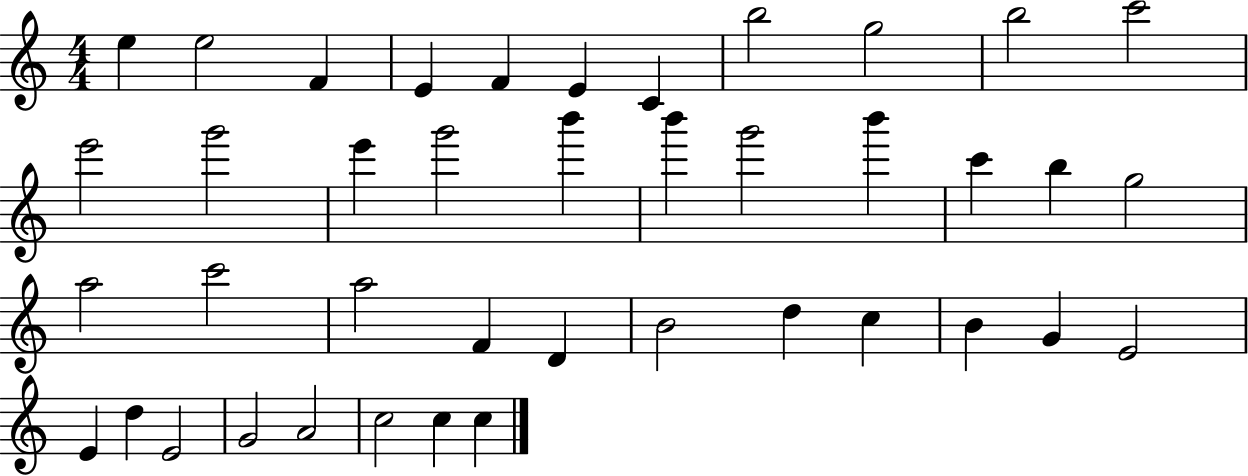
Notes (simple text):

E5/q E5/h F4/q E4/q F4/q E4/q C4/q B5/h G5/h B5/h C6/h E6/h G6/h E6/q G6/h B6/q B6/q G6/h B6/q C6/q B5/q G5/h A5/h C6/h A5/h F4/q D4/q B4/h D5/q C5/q B4/q G4/q E4/h E4/q D5/q E4/h G4/h A4/h C5/h C5/q C5/q